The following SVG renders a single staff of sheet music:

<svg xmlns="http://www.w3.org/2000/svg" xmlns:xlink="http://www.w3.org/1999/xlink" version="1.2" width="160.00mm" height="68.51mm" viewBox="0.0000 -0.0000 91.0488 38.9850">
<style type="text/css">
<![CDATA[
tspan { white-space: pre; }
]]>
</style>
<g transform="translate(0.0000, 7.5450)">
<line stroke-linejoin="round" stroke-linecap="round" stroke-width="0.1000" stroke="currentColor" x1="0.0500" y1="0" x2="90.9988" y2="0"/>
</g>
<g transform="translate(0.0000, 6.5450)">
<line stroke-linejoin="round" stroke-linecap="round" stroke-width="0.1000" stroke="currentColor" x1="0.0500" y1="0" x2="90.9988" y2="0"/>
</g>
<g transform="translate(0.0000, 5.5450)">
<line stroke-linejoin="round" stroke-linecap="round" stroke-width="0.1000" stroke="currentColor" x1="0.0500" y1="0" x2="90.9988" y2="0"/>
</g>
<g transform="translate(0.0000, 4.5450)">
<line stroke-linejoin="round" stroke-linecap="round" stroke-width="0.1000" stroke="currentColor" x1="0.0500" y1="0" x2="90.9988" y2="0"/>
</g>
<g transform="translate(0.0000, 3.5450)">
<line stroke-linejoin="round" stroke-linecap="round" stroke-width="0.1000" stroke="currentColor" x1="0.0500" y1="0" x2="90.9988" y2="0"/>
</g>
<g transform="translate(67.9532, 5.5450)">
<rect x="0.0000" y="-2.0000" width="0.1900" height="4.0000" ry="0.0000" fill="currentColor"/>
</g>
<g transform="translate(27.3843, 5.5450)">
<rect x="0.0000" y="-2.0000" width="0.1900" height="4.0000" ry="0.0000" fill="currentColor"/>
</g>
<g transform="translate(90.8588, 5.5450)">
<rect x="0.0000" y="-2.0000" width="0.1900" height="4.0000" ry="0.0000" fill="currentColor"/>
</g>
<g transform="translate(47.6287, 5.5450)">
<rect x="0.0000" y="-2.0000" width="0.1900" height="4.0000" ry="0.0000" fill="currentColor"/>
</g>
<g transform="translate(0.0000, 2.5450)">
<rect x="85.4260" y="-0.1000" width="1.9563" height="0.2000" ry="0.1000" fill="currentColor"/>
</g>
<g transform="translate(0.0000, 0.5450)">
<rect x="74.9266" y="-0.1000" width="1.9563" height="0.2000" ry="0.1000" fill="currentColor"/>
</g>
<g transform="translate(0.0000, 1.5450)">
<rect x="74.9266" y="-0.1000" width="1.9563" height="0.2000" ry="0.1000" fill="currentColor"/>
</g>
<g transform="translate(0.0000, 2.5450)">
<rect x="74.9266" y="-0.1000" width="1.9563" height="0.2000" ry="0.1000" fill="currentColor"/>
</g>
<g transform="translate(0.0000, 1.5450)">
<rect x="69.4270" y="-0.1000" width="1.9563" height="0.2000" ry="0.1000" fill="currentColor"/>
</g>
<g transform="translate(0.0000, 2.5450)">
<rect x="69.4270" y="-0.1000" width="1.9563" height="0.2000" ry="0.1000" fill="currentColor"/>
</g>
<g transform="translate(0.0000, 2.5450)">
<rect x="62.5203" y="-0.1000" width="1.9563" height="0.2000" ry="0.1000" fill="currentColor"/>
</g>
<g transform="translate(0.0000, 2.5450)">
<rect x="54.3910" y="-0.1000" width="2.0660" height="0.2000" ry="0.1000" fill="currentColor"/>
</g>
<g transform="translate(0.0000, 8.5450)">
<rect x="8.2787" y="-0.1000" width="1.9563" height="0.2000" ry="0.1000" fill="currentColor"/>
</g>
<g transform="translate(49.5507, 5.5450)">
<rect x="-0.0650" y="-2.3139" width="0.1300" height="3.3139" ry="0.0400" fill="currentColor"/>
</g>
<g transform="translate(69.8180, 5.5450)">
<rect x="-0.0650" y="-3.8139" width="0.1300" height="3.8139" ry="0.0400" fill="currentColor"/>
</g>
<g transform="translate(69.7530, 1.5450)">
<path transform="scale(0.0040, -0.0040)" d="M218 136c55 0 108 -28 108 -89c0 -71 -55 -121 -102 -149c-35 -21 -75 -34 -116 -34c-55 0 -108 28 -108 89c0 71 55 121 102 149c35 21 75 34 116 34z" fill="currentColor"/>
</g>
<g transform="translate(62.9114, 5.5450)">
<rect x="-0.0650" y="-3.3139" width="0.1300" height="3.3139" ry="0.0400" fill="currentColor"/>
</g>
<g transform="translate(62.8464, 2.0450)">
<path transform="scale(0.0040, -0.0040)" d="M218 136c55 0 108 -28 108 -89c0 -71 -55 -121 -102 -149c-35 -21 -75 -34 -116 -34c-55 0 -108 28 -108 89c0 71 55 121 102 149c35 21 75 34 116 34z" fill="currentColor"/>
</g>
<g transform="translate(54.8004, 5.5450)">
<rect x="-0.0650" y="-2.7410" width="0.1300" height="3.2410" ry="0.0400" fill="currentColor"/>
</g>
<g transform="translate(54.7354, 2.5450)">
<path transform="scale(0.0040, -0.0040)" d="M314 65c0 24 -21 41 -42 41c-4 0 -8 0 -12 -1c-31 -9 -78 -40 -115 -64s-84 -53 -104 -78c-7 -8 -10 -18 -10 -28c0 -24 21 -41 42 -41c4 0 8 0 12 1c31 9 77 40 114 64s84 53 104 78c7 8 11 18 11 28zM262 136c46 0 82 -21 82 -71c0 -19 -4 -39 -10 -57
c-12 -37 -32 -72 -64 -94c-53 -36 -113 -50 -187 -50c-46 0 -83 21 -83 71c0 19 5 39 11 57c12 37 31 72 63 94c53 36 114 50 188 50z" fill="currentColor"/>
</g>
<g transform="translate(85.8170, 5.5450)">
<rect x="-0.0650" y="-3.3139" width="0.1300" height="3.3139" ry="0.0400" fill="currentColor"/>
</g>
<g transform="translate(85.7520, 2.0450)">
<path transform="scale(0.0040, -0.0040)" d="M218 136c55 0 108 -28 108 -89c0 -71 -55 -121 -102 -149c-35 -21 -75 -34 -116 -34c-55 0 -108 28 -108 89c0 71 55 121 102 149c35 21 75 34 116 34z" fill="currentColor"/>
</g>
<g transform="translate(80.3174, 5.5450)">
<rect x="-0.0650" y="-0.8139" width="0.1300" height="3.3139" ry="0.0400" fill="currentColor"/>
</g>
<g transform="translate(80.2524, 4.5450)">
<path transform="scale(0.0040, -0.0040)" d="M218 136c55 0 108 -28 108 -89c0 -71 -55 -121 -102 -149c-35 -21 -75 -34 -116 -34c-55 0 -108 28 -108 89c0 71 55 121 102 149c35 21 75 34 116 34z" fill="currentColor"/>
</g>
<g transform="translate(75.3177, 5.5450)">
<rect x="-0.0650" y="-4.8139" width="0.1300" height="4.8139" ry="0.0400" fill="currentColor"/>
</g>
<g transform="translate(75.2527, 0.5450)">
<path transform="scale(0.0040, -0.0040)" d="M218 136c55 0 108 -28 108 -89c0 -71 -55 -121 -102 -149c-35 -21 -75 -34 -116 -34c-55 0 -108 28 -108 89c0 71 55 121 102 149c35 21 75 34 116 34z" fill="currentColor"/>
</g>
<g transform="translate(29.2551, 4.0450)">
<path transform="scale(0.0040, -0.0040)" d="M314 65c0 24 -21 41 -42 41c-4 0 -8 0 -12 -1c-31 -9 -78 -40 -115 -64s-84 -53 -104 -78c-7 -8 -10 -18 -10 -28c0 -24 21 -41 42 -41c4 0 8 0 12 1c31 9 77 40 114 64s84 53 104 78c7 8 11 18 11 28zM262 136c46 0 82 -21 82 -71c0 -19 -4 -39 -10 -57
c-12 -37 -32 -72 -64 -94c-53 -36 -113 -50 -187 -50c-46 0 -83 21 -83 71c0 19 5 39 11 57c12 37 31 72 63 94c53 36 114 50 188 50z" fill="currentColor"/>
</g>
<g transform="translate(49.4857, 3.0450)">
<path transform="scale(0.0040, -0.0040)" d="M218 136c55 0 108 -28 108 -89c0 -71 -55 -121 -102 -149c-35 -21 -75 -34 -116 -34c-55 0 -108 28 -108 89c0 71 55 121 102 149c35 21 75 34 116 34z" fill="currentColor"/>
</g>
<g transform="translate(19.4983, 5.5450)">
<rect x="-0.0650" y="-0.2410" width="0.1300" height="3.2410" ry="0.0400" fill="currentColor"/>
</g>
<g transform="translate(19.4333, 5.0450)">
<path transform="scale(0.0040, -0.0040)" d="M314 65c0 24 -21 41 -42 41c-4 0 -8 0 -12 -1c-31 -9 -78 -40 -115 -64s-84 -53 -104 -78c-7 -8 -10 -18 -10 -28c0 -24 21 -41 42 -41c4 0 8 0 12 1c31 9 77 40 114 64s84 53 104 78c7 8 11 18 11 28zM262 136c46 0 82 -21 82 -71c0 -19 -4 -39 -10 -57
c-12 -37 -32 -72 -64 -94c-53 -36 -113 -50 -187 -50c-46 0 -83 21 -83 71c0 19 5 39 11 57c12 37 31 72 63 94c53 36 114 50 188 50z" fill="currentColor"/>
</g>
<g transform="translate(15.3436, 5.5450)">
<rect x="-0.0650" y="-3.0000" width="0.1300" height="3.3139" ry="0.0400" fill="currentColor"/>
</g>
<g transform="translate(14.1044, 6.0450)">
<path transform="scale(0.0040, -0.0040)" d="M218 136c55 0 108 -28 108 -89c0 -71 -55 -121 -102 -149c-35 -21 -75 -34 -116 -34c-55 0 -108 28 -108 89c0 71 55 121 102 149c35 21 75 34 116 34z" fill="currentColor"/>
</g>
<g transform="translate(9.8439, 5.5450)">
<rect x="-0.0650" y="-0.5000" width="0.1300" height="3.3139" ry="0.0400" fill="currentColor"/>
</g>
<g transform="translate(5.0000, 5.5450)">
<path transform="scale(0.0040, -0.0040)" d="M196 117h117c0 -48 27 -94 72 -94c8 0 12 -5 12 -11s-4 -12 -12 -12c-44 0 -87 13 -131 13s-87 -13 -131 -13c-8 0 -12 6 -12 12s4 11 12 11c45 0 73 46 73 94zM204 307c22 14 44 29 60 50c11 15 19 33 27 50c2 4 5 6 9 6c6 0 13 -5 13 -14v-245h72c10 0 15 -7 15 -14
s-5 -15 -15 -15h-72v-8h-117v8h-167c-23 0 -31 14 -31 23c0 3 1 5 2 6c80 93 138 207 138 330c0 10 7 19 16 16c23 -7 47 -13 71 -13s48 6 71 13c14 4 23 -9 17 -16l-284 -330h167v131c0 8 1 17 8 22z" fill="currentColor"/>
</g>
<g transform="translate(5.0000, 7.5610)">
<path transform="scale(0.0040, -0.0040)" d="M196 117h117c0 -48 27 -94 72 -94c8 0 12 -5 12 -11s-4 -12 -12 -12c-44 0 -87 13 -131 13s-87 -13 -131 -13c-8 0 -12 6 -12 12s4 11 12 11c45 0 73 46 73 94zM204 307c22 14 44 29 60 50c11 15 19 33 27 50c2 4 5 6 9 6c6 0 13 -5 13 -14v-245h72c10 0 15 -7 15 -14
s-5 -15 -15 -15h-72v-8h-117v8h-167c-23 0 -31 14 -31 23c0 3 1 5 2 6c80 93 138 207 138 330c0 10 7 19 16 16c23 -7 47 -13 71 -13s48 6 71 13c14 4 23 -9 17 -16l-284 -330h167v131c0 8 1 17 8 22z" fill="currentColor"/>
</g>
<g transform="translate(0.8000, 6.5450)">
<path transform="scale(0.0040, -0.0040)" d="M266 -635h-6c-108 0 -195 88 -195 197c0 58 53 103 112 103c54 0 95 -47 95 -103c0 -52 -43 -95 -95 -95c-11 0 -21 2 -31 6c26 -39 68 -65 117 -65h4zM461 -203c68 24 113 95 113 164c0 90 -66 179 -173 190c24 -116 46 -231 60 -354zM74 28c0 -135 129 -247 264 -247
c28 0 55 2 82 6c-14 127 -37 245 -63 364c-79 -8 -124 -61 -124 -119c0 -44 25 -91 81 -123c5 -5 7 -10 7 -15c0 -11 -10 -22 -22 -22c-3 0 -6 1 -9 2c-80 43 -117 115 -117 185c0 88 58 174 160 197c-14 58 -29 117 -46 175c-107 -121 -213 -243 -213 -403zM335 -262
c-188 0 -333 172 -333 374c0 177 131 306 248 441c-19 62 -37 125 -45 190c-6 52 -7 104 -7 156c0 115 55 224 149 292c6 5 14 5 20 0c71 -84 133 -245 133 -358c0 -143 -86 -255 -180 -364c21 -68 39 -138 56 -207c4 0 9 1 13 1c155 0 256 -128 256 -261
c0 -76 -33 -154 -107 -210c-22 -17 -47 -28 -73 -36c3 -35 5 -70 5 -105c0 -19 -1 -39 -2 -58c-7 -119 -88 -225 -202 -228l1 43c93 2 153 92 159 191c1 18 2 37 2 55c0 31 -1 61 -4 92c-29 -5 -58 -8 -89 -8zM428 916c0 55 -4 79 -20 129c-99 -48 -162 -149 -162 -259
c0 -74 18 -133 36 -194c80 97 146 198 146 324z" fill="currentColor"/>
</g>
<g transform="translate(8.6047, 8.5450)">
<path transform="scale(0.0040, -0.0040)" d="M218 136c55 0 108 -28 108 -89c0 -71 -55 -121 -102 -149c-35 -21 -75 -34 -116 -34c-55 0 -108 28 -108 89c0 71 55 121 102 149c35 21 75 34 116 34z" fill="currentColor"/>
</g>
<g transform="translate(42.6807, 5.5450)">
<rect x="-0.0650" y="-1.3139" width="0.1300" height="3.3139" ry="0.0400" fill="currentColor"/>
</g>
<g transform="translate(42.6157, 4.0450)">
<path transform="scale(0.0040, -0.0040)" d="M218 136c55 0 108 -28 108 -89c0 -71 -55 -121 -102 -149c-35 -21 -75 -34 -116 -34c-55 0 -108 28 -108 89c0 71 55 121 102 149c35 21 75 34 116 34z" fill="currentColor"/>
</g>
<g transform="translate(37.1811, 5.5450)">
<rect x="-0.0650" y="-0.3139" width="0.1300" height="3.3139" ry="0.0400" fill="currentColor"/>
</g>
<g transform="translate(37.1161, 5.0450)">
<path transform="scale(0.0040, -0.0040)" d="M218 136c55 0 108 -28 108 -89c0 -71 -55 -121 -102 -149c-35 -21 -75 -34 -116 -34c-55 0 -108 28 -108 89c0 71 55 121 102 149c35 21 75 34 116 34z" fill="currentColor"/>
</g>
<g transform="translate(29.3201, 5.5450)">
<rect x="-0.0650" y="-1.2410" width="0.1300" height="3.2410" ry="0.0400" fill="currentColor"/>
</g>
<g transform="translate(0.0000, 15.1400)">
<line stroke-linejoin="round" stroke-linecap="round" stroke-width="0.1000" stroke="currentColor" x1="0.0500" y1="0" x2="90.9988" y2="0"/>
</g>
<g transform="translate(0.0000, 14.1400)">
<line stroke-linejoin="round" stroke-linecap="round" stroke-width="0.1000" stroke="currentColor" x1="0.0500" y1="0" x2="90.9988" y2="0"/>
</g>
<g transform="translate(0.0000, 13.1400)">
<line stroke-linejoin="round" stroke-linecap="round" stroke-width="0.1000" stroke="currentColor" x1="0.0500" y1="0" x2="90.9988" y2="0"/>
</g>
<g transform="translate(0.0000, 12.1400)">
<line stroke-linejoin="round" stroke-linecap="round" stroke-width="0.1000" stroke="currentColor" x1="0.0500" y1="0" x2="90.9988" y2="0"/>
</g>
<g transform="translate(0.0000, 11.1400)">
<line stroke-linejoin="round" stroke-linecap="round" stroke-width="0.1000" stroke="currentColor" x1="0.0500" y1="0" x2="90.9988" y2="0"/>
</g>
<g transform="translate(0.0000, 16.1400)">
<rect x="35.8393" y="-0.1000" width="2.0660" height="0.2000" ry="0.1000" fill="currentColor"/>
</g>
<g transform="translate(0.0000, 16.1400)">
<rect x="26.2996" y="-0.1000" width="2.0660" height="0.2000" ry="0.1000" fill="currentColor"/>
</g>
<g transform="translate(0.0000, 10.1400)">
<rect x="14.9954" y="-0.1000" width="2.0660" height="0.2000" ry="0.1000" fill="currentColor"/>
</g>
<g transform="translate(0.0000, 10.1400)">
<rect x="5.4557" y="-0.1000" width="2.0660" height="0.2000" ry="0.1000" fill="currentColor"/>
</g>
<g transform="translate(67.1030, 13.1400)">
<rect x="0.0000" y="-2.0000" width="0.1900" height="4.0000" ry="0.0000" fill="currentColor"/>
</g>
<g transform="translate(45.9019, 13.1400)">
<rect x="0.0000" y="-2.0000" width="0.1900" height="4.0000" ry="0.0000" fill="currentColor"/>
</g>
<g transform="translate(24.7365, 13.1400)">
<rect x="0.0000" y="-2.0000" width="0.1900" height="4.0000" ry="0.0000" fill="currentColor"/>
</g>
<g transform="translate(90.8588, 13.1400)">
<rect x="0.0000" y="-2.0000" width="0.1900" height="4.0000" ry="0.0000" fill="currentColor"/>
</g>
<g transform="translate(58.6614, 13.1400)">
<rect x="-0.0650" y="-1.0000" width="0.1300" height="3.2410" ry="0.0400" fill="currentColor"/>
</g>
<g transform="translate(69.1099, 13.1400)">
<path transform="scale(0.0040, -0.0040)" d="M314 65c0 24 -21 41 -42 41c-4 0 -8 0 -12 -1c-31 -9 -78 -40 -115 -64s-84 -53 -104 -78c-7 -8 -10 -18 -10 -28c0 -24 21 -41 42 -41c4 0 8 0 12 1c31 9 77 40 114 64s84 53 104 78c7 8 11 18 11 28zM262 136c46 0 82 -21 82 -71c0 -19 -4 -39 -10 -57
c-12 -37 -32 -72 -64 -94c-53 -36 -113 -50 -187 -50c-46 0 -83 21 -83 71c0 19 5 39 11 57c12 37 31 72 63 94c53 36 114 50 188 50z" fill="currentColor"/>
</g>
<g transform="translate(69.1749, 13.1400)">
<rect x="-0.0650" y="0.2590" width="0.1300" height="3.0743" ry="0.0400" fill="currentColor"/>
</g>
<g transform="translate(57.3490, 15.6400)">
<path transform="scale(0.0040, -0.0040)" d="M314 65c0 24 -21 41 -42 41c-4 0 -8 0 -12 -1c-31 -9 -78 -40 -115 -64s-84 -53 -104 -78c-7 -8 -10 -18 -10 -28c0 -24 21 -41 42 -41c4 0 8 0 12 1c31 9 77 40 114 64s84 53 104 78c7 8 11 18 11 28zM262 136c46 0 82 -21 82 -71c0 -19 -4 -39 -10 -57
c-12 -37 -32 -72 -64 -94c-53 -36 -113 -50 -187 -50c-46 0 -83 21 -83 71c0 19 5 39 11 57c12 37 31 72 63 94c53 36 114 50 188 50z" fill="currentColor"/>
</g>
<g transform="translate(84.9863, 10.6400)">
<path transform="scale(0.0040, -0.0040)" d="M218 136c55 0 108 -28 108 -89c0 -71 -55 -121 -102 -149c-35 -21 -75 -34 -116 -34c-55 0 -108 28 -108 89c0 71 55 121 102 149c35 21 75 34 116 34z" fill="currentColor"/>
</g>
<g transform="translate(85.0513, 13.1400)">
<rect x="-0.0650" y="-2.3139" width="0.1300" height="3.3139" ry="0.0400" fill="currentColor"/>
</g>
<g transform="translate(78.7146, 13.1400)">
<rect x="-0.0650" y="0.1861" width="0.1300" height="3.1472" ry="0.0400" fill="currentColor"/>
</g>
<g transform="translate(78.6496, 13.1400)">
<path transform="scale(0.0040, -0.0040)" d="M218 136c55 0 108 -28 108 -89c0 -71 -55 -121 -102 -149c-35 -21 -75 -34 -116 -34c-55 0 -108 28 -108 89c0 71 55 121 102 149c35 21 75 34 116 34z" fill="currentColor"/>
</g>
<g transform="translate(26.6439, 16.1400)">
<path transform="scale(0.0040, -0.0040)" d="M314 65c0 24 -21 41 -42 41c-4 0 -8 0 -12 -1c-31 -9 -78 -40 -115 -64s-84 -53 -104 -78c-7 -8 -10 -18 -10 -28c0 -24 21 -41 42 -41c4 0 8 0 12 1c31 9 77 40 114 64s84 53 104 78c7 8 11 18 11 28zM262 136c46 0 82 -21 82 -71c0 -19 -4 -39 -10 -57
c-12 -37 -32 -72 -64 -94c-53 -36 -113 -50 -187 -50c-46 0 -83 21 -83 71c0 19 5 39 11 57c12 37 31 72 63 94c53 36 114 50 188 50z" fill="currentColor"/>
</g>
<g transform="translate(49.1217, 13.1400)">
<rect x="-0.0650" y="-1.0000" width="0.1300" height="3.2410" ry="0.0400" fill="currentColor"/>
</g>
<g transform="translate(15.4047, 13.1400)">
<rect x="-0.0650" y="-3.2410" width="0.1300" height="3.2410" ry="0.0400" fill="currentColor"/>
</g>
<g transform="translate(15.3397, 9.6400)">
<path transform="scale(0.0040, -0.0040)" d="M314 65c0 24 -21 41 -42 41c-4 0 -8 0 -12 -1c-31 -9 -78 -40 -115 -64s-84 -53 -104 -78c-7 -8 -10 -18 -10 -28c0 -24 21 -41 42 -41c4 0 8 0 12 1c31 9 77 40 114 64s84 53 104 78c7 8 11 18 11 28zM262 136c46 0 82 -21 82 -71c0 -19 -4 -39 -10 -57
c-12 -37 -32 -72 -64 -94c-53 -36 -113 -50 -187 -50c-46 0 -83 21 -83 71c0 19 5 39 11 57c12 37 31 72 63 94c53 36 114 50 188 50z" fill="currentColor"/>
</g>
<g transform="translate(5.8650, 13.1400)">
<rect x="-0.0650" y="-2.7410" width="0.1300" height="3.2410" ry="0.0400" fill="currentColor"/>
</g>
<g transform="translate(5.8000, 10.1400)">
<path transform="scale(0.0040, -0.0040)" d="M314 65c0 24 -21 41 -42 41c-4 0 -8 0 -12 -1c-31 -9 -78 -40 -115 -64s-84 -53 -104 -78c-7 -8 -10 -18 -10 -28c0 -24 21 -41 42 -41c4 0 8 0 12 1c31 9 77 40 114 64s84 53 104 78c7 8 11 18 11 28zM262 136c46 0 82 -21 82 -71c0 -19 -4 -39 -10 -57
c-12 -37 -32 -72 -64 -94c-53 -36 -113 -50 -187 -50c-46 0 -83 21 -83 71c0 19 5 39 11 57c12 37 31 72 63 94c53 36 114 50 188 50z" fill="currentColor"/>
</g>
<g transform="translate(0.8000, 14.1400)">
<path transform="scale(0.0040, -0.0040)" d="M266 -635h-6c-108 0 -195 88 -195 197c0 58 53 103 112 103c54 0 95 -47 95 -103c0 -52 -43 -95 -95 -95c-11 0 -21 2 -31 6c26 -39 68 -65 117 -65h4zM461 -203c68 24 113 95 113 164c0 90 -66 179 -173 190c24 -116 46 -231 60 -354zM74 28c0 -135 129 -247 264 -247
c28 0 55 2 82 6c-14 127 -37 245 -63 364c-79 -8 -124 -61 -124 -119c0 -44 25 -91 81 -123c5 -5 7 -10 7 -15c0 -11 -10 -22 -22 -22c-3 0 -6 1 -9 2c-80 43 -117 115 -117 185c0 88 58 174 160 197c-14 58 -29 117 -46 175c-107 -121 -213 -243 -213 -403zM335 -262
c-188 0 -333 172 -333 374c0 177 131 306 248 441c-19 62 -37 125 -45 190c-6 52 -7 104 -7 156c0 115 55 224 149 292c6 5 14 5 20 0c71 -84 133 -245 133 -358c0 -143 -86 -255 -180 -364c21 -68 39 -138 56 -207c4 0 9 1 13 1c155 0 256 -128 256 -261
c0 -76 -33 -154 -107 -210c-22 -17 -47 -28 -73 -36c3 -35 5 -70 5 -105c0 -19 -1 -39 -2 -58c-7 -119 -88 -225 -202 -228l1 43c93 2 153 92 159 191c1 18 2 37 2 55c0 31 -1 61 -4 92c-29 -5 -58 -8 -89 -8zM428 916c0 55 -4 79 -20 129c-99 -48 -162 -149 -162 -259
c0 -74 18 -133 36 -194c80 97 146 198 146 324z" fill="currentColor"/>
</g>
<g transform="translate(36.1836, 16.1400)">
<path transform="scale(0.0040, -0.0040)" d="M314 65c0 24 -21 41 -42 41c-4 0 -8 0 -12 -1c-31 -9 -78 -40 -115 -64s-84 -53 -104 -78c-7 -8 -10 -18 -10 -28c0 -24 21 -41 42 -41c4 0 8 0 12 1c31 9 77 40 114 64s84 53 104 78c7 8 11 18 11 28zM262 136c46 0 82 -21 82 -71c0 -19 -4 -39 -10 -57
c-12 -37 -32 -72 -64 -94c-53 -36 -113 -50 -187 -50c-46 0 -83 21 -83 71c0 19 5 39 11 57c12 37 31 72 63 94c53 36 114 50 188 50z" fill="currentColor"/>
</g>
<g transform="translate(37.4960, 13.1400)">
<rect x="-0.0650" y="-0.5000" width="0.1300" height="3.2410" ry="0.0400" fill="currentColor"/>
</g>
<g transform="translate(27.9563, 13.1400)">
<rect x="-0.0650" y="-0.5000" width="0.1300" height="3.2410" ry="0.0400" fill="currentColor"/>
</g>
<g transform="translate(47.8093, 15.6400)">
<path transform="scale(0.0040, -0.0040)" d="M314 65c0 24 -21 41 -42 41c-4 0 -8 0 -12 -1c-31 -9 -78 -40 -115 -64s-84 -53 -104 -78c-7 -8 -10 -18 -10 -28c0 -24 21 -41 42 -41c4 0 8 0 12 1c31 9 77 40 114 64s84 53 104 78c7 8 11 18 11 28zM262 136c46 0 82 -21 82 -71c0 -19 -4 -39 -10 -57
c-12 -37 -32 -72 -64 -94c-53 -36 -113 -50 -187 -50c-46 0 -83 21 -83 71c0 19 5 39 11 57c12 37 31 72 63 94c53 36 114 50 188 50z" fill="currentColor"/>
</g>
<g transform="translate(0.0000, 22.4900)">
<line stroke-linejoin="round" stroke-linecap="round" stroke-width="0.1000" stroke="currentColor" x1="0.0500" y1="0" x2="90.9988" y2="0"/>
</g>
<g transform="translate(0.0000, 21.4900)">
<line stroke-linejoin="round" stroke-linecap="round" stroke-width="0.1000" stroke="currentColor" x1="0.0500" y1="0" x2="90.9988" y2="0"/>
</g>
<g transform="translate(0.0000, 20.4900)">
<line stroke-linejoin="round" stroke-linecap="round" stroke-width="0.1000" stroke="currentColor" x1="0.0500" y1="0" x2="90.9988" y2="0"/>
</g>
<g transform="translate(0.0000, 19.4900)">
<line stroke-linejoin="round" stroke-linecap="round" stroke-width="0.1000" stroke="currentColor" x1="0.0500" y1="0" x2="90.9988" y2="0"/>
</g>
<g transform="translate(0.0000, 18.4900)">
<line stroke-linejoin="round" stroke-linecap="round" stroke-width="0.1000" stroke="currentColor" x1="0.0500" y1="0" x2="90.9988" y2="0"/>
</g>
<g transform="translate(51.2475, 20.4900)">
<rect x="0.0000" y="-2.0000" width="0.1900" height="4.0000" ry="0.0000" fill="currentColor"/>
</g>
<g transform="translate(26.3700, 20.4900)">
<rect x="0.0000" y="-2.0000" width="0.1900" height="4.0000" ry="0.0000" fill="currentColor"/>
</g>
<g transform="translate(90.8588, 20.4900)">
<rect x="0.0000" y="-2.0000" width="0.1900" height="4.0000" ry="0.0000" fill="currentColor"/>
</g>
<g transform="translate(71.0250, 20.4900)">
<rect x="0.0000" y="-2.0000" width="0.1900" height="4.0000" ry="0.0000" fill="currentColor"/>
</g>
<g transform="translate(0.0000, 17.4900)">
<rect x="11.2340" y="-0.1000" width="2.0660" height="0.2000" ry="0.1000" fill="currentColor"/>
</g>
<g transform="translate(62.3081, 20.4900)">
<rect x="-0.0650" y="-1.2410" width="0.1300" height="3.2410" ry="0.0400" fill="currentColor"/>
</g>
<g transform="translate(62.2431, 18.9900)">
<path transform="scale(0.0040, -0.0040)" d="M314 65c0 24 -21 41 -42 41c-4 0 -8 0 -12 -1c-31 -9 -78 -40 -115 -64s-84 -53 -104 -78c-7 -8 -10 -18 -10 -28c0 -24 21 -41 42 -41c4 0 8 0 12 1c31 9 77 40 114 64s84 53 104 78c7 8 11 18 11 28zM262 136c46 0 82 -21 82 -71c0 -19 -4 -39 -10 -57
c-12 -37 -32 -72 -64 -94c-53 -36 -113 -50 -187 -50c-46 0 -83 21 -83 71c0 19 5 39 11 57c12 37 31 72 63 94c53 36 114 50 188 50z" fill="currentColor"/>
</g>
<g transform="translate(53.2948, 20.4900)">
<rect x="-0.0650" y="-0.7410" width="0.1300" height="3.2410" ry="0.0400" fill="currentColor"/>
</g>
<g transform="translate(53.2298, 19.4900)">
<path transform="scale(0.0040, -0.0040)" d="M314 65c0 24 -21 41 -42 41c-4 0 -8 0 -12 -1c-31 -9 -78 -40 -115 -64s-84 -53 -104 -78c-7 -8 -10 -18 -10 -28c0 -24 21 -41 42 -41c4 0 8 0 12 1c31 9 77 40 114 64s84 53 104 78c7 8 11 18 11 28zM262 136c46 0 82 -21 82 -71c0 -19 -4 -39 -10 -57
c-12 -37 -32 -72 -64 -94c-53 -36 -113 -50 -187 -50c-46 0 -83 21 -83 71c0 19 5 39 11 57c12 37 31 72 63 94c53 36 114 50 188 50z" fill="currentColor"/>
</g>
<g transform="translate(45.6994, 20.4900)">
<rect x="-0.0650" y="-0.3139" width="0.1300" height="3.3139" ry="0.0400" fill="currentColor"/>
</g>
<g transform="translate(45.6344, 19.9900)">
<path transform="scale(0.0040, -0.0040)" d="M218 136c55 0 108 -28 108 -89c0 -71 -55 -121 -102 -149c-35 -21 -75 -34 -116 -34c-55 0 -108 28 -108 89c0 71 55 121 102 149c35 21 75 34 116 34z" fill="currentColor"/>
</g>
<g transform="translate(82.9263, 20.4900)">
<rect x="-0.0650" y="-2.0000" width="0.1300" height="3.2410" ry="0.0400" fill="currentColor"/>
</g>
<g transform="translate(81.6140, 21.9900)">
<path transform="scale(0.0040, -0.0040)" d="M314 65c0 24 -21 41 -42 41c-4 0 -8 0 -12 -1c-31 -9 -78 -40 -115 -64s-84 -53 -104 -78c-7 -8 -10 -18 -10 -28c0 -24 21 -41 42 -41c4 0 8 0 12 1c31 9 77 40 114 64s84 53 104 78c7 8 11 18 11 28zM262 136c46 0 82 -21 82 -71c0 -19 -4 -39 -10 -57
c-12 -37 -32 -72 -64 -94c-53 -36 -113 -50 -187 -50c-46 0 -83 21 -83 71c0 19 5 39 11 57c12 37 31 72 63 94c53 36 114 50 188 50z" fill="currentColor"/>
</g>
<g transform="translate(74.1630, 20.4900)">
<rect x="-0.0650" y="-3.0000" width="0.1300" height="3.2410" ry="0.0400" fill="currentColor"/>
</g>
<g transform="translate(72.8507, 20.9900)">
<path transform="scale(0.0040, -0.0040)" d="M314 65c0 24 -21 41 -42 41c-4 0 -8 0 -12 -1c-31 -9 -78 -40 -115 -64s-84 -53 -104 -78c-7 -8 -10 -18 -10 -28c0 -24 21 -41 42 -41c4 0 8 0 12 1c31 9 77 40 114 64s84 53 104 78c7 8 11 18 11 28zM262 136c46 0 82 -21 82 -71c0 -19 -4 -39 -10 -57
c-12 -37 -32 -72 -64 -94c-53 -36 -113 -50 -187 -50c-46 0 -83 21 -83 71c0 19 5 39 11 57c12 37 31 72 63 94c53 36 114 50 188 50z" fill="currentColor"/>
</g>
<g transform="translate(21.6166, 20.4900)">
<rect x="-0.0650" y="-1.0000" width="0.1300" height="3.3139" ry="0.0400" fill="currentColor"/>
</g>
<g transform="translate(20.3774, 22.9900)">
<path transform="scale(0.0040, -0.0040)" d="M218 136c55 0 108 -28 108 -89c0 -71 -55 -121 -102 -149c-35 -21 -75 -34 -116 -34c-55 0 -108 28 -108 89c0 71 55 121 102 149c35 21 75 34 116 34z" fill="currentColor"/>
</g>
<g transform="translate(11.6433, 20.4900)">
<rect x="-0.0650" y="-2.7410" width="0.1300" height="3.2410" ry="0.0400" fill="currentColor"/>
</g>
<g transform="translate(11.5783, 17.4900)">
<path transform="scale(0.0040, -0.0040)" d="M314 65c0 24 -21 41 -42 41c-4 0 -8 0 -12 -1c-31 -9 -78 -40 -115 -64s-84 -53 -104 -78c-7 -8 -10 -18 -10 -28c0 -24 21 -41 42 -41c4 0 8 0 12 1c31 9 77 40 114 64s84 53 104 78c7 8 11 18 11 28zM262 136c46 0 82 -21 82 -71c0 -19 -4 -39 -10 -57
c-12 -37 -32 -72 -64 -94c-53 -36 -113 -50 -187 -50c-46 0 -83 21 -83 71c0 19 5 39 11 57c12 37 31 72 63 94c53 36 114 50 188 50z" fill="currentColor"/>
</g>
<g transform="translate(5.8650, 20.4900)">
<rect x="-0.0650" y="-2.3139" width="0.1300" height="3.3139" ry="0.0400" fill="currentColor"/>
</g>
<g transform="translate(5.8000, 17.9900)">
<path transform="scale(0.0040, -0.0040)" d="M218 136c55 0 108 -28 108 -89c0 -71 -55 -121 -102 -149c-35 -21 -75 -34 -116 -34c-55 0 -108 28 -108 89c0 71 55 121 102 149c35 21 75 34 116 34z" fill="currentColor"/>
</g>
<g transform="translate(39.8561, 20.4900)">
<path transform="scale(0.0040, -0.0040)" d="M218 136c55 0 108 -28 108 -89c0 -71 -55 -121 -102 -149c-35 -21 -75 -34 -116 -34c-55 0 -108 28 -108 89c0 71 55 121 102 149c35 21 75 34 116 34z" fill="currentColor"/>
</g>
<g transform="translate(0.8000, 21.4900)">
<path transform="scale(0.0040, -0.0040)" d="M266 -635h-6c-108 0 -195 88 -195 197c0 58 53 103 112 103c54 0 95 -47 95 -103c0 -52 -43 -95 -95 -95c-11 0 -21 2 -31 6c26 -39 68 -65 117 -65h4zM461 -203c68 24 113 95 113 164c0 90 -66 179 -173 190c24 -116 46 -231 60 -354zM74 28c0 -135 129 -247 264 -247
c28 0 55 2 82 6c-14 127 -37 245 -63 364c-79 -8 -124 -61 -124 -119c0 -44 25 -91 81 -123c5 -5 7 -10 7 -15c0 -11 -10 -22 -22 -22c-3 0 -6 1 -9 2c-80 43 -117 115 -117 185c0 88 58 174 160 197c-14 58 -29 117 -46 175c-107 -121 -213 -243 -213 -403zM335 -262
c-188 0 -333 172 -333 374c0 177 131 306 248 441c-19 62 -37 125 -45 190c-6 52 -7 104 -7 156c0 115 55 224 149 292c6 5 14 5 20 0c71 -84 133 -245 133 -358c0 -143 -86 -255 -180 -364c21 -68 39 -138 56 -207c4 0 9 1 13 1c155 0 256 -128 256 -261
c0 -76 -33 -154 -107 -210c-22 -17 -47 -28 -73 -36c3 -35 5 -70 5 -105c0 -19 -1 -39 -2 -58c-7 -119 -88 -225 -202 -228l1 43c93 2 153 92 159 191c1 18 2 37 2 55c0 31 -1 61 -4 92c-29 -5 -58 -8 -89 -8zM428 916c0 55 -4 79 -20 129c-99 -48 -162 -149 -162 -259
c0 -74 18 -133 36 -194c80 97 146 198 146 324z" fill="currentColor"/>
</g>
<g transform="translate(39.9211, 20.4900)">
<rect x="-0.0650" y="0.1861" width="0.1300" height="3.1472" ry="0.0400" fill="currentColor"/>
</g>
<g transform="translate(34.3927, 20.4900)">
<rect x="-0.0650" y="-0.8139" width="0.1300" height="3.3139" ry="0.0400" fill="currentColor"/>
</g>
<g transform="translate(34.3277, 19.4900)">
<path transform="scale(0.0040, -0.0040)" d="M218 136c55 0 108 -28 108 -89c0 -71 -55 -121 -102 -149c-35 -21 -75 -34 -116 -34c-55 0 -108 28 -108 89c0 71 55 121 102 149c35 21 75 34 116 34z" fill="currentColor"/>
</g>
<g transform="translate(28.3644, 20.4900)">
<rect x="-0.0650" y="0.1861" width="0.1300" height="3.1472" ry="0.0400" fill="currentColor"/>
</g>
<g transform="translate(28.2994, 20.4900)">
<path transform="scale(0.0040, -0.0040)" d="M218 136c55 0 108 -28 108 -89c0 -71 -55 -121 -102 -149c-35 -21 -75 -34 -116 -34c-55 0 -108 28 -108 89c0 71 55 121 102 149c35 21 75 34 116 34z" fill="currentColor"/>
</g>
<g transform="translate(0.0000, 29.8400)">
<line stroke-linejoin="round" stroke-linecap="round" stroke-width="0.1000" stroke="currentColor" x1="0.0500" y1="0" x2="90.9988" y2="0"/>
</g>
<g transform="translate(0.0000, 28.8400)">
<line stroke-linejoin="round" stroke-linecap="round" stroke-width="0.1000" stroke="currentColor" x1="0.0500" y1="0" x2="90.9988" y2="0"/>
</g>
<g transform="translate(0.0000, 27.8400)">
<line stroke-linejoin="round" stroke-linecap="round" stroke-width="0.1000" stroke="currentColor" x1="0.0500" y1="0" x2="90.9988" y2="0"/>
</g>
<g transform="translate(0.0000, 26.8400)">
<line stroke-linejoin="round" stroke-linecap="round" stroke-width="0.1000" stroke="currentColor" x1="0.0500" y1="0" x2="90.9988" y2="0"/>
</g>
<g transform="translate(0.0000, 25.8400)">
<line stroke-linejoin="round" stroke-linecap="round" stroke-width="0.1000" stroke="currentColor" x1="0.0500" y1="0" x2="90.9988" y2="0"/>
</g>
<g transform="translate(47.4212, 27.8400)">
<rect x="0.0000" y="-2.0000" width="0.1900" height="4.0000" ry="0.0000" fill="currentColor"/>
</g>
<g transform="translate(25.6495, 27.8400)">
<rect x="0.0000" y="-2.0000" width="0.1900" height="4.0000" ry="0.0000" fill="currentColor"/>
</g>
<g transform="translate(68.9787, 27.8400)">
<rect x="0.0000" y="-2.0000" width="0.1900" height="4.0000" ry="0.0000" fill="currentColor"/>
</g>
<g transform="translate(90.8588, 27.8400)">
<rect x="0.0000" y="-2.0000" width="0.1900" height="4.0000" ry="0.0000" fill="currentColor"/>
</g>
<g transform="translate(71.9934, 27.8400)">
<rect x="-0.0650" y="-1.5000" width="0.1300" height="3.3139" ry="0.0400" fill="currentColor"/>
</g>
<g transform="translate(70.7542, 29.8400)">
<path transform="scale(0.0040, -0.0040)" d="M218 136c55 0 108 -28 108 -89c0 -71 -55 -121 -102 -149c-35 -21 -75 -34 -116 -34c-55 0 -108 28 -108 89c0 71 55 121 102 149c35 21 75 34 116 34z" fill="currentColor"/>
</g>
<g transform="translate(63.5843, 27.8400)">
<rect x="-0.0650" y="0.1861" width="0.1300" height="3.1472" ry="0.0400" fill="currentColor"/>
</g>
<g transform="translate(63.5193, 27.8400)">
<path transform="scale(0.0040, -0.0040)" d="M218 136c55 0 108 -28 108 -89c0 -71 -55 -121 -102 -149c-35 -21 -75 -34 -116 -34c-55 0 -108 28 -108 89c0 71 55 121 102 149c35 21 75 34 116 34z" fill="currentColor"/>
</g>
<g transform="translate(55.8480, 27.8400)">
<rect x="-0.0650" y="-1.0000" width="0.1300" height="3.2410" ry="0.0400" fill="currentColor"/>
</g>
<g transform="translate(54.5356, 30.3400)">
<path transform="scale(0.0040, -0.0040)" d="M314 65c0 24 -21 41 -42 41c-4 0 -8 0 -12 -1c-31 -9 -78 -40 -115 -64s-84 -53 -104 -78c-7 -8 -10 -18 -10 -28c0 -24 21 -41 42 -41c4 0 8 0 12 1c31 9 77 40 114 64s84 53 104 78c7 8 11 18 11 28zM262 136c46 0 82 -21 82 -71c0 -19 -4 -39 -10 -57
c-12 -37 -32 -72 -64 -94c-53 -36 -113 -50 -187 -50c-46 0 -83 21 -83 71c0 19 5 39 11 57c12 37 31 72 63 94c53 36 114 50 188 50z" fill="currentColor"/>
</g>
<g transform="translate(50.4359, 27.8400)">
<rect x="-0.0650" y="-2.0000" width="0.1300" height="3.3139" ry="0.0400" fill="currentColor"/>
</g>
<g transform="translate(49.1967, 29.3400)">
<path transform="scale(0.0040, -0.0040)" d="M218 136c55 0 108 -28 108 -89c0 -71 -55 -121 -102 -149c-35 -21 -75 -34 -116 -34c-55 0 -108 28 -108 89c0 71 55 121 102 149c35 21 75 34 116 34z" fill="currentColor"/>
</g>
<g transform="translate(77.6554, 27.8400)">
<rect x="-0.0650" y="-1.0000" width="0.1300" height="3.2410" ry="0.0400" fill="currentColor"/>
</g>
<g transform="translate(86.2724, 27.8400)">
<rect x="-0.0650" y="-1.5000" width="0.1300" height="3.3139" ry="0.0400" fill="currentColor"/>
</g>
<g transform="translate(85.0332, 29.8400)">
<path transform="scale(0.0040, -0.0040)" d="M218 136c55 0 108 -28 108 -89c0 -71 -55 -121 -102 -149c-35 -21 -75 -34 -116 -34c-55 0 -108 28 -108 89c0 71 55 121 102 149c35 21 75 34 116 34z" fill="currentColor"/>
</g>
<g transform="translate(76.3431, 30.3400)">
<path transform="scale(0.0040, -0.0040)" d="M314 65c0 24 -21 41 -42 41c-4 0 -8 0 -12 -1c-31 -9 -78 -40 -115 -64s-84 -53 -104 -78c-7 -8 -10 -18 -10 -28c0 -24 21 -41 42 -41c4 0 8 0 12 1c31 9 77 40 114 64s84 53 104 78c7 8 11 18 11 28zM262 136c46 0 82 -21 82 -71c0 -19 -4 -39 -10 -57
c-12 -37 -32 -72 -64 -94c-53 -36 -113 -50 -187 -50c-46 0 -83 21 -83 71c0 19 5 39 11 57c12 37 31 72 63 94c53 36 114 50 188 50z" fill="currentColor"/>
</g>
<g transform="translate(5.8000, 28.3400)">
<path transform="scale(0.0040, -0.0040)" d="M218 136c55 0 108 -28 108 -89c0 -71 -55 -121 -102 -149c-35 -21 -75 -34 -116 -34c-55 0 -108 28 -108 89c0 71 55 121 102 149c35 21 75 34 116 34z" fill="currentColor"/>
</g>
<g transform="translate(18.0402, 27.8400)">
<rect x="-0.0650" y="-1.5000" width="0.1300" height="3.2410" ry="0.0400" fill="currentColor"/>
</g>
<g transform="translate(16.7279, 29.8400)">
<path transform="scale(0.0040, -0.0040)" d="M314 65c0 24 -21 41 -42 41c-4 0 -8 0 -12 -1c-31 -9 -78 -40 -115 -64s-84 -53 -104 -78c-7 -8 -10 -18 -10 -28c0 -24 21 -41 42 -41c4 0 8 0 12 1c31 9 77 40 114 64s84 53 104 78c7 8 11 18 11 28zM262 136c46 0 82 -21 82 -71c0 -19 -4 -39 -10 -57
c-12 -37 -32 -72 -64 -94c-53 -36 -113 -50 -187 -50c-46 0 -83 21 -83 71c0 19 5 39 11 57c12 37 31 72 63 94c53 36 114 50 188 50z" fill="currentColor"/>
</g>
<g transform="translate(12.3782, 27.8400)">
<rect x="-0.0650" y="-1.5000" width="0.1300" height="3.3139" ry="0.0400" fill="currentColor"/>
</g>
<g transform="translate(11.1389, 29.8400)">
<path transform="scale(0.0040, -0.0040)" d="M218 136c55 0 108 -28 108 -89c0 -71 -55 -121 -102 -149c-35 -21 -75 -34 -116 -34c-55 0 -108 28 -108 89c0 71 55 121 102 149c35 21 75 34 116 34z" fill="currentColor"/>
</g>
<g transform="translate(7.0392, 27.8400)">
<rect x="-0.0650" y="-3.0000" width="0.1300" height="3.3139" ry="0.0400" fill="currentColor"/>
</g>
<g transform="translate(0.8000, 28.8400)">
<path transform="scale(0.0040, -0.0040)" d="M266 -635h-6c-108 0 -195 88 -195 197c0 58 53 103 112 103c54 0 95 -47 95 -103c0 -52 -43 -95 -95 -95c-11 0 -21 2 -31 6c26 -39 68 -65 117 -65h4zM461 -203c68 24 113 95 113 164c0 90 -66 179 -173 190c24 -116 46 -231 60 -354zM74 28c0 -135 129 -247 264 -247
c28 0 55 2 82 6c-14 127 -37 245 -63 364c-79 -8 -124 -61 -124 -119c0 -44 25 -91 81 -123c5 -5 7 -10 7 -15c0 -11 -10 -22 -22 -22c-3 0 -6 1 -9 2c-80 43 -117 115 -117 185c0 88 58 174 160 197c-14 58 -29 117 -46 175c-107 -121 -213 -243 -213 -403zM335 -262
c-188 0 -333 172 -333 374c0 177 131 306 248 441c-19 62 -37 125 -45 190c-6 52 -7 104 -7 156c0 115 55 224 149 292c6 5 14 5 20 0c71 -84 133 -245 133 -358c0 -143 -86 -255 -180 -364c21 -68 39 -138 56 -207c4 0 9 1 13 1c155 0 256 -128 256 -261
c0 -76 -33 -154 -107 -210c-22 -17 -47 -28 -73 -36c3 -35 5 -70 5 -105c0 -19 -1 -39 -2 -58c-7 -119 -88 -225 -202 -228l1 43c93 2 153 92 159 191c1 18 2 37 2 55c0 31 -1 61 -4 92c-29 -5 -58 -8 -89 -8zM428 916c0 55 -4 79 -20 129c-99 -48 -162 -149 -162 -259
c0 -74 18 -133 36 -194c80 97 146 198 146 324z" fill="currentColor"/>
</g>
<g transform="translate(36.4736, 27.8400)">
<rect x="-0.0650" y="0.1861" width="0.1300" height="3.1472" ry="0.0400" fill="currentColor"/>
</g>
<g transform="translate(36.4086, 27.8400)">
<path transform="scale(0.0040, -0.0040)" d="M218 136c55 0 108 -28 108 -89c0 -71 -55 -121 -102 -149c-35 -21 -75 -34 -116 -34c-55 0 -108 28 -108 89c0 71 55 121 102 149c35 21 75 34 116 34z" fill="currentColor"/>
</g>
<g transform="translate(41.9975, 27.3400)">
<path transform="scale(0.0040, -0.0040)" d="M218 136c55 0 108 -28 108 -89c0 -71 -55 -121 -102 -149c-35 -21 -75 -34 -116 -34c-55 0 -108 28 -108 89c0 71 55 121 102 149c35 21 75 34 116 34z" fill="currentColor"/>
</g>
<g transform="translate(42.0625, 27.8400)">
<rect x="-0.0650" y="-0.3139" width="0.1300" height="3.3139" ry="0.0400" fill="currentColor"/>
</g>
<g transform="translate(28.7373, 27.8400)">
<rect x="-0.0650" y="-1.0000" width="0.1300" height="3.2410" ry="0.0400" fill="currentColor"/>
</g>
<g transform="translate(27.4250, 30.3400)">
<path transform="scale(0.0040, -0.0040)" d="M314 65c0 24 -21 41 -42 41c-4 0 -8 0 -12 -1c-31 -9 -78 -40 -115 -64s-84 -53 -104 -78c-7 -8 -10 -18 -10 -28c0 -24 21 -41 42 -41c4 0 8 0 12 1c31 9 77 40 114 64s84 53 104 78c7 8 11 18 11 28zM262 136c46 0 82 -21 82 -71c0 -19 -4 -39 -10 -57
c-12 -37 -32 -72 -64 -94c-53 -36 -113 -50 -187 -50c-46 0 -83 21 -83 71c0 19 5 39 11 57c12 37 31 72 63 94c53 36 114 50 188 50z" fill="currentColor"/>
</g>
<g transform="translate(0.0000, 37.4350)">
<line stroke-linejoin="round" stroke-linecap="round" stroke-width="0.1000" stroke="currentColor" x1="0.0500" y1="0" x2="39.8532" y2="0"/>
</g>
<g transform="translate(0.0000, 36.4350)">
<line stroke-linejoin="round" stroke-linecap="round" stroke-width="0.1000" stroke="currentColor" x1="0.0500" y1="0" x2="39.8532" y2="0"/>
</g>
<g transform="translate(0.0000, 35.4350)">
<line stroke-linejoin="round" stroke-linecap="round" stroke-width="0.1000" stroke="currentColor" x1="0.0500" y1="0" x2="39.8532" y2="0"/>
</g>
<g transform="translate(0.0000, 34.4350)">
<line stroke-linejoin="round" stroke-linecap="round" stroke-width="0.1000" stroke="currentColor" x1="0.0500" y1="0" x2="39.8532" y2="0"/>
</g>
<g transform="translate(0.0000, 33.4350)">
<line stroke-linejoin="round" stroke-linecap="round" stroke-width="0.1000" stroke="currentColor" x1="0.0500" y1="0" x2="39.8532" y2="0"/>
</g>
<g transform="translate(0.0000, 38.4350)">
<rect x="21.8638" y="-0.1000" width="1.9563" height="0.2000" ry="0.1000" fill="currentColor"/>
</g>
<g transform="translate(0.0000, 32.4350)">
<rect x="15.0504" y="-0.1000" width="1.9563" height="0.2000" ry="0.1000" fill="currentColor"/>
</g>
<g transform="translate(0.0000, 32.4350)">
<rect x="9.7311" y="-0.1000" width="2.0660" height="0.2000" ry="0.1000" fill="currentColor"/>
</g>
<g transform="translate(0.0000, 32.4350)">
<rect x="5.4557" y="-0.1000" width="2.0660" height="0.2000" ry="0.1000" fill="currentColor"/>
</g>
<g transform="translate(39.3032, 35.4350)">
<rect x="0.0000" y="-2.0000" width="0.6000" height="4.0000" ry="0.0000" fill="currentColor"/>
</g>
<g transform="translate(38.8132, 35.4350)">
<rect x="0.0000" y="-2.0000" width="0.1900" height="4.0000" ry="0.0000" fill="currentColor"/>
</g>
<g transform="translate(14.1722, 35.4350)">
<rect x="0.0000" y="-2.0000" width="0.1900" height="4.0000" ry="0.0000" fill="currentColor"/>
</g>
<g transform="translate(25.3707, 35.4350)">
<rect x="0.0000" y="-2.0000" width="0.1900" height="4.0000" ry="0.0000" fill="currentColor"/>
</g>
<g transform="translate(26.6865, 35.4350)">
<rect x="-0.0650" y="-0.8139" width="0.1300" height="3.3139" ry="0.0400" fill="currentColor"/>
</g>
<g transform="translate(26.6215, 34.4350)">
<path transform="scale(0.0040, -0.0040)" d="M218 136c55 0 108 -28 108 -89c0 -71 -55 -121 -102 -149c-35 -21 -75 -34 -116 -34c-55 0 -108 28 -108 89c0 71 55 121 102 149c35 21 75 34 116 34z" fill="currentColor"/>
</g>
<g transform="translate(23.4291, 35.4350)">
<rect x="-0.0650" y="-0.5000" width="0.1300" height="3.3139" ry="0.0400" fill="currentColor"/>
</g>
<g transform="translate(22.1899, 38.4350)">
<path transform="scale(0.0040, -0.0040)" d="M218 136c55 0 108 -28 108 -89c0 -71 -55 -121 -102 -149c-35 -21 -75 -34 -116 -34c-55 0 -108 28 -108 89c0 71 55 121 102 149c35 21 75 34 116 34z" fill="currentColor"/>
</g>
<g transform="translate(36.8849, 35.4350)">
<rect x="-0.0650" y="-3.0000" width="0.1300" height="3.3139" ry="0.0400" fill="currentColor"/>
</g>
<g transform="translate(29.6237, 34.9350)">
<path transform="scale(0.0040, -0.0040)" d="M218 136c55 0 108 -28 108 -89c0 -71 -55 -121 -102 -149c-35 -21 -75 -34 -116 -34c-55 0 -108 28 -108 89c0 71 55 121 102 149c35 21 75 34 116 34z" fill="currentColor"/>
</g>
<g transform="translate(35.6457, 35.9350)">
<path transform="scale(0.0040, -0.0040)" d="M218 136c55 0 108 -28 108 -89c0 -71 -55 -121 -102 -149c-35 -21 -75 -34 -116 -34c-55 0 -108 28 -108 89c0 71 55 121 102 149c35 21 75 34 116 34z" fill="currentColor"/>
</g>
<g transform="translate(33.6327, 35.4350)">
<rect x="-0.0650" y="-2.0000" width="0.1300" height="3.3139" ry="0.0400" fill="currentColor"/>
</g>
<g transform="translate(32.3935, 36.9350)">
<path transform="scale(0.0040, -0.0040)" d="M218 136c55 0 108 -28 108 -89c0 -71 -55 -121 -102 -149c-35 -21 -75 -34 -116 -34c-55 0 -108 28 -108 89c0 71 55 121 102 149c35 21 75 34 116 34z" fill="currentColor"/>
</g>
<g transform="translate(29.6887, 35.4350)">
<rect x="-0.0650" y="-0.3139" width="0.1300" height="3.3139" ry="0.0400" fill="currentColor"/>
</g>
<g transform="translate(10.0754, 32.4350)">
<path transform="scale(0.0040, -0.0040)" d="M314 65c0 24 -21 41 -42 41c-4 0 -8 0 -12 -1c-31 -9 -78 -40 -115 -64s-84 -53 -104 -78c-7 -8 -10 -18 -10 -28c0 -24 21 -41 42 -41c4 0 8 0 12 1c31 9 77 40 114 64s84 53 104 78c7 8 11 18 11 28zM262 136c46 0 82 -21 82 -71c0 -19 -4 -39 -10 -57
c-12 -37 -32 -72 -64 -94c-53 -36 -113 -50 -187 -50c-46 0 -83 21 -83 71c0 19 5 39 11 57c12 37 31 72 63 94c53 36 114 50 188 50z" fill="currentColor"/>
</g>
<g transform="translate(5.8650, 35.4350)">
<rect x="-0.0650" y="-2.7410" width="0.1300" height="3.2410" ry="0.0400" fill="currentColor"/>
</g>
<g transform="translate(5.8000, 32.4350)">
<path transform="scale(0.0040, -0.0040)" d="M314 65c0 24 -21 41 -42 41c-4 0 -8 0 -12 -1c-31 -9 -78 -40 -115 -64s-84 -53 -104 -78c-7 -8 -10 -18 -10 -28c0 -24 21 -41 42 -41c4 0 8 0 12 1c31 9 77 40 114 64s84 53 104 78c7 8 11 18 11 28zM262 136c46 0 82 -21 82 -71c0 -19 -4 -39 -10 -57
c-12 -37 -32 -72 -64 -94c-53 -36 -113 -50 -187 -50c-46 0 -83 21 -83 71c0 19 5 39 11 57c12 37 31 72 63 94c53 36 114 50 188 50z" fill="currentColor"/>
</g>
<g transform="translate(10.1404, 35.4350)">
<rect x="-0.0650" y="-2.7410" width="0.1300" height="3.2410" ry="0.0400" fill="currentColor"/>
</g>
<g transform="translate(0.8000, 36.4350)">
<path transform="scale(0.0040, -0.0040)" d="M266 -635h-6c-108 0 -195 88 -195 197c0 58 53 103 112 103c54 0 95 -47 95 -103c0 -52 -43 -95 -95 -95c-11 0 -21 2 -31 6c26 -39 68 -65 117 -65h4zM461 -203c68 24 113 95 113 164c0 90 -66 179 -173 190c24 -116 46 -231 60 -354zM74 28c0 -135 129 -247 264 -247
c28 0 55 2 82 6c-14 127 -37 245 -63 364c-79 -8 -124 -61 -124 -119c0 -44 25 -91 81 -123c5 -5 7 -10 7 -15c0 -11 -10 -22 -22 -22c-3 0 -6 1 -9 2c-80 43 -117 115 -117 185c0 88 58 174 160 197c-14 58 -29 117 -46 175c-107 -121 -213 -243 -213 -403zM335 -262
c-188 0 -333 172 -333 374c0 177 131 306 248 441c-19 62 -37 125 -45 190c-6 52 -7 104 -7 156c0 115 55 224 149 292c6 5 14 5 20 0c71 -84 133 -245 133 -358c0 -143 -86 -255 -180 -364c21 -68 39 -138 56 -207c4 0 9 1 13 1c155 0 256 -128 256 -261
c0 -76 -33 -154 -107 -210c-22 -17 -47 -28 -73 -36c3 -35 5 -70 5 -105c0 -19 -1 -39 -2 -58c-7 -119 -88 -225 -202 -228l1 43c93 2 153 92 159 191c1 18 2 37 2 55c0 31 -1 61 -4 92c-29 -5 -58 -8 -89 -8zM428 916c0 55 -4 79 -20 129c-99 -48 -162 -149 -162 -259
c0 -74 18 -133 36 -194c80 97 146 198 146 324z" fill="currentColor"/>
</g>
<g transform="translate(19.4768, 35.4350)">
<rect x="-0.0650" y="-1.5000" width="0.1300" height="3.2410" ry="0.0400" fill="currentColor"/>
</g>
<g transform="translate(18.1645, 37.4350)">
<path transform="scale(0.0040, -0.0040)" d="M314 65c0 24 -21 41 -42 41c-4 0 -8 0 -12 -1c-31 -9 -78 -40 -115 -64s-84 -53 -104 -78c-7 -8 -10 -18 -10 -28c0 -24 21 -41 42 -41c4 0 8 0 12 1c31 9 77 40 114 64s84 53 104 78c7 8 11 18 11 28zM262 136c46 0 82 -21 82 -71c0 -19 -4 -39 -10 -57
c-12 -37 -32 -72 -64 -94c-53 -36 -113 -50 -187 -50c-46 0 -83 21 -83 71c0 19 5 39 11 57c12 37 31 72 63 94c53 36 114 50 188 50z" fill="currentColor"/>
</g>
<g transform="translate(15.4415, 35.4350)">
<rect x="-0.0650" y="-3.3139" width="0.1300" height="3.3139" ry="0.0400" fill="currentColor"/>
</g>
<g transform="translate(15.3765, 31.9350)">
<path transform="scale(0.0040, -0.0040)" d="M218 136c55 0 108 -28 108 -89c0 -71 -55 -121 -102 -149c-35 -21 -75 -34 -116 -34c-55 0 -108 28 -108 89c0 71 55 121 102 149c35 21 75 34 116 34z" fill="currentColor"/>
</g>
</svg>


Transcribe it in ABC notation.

X:1
T:
M:4/4
L:1/8
K:C
C2 A2 c4 | e4 c2 e2 | g2 a4 b2 | c'2 e'2 d2 b2 |
a4 b4 | C4 C4 | D4 D4 | B4 B2 g2 |
g2 a4 D2 | B2 d2 B2 c2 | d4 e4 | A4 F4 |
A2 E2 E4 | D4 B2 c2 | F2 D4 B2 | E2 D4 E2 |
a4 a4 | b2 E4 C2 | d2 c2 F2 A2 |]